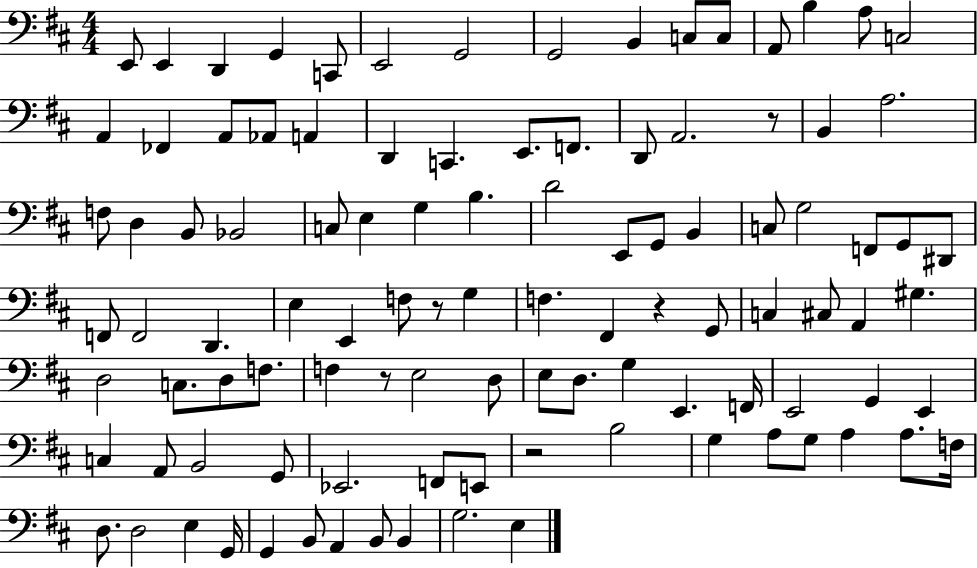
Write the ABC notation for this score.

X:1
T:
M:4/4
L:1/8
K:D clef=bass
E,, E,,2 D,,2 G,,2 =C,, | E,,4 G,,4 | G,,4 B,,2 =C, =C, | A,, B,2 A, =C,4 |
A,,2 _F,,2 A,, _A,, =A,,2 | D,,2 =C,,3 E,,3/2 =F,,3/2 | D,, A,,6 z | B,,2 A,6 |
=F, D,2 B,, _B,,4 | =C, E,2 G,2 B,3 | D4 E,, G,, B,,2 | =C, G,4 =F,, G,, ^D,, |
=F,, =F,,4 D,,3 | E,2 E,,2 =F, z G,2 | =F,3 ^F,,2 z2 G,, | =C,2 ^C, A,,2 ^G,3 |
D,4 =C,3/2 D, =F,3/2 | =F,2 z E,4 D, | E, D,3/2 G,2 E,,3 =F,,/2 | E,,4 G,,2 E,,2 |
=C,2 A,, B,,4 G,, | _E,,6 =F,, =E,, | z4 B,4 | G,2 A, G, A,2 A,3/2 =F,/2 |
D,3/2 D,4 E,2 G,,/2 | G,,2 B,, A,,2 B,, B,,2 | G,6 E,2 |]